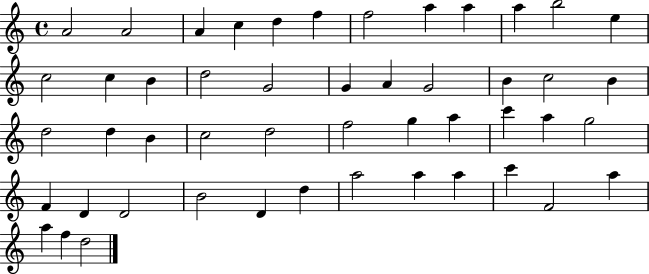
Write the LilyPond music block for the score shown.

{
  \clef treble
  \time 4/4
  \defaultTimeSignature
  \key c \major
  a'2 a'2 | a'4 c''4 d''4 f''4 | f''2 a''4 a''4 | a''4 b''2 e''4 | \break c''2 c''4 b'4 | d''2 g'2 | g'4 a'4 g'2 | b'4 c''2 b'4 | \break d''2 d''4 b'4 | c''2 d''2 | f''2 g''4 a''4 | c'''4 a''4 g''2 | \break f'4 d'4 d'2 | b'2 d'4 d''4 | a''2 a''4 a''4 | c'''4 f'2 a''4 | \break a''4 f''4 d''2 | \bar "|."
}